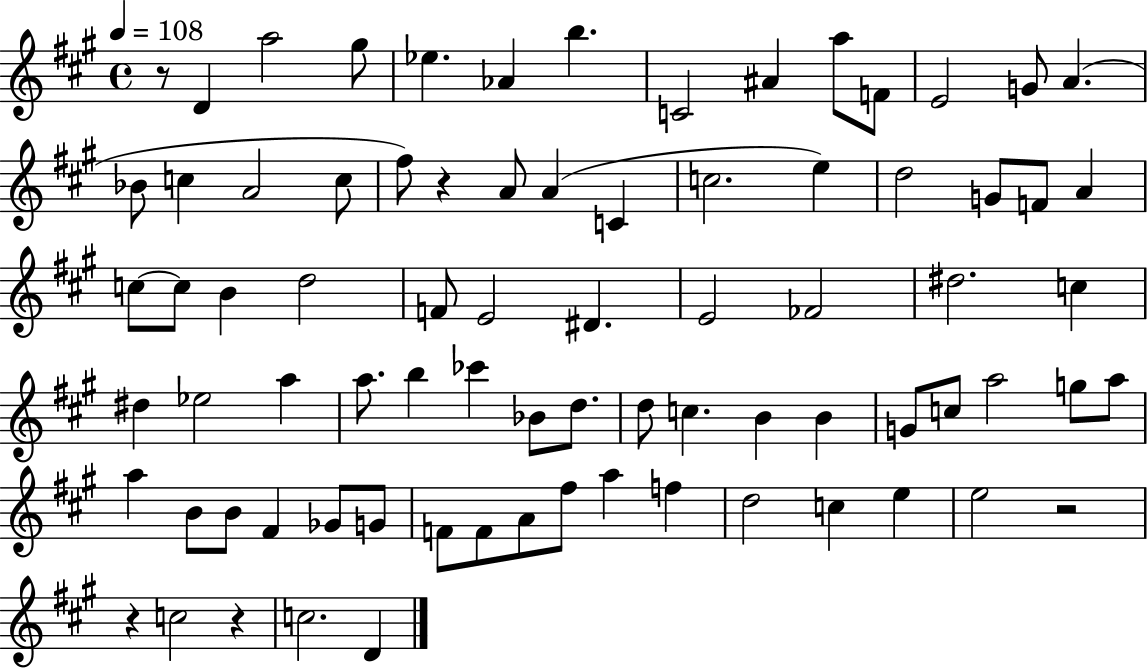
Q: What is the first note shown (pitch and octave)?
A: D4